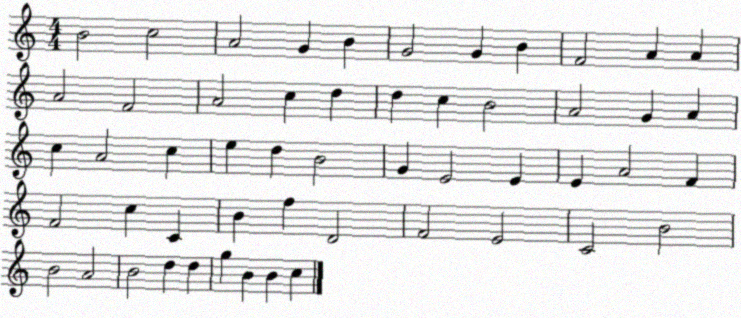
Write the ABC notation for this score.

X:1
T:
M:4/4
L:1/8
K:C
B4 c4 | A4 G2 B2 | G4 G2 B2 | F4 A2 A2 |
A4 F4 | A4 c2 d2 | d2 c2 B4 | A4 G2 A2 |
c2 A4 c2 | e2 d2 B4 | G2 E4 E2 | E2 A4 F2 |
F4 c2 C2 | B2 f2 D4 | F4 E4 | C4 B4 |
B4 A4 | B4 d2 d2 | g2 B2 B2 c2 |]